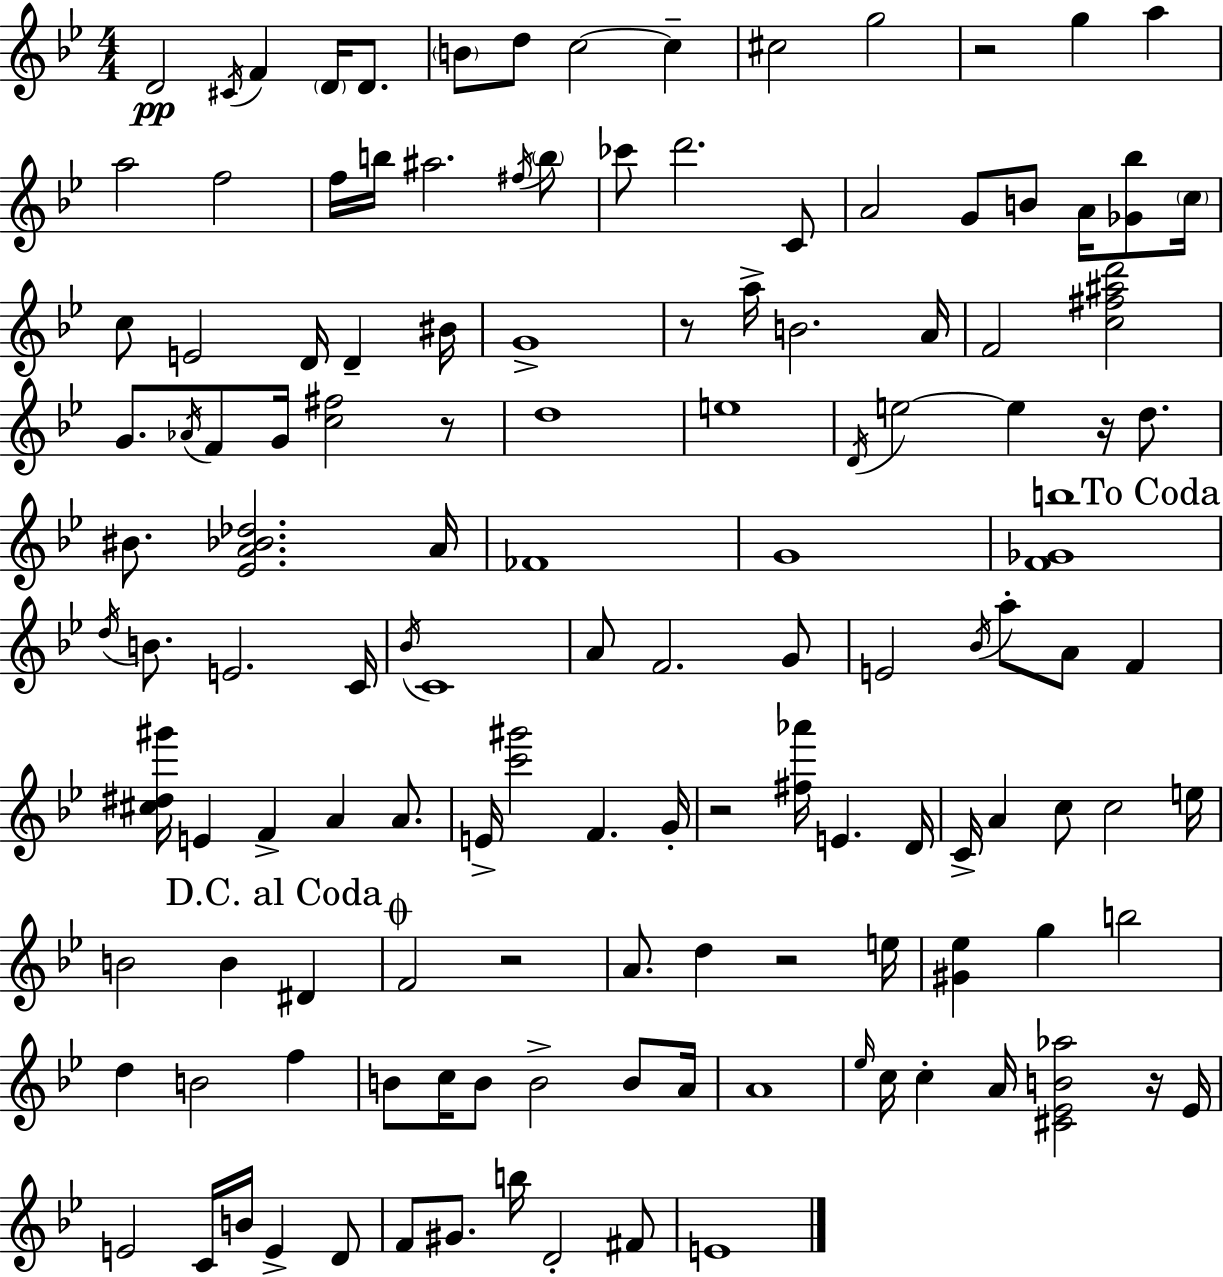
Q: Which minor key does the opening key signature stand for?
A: G minor